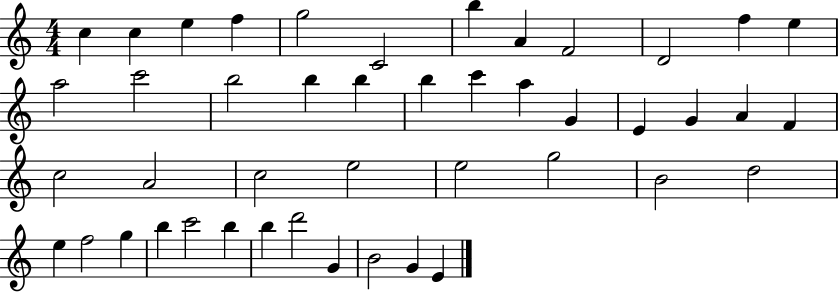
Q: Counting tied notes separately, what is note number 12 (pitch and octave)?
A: E5